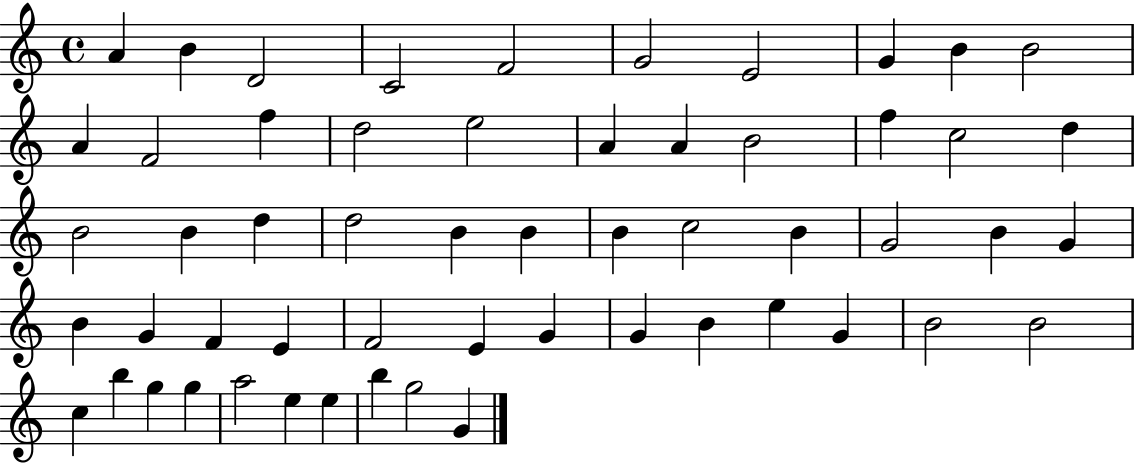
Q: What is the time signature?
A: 4/4